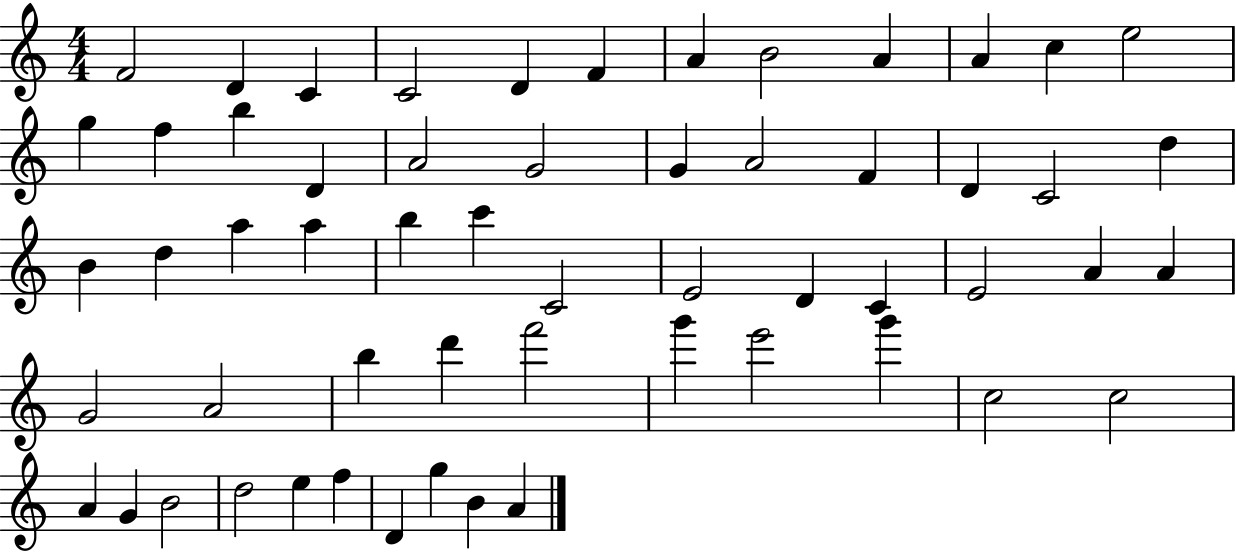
X:1
T:
M:4/4
L:1/8
K:C
F4 D2 C2 | C4 D2 F2 | A2 B4 A2 | A2 c2 e4 |
g2 f2 b2 D2 | A4 G4 | G2 A4 F2 | D2 C4 d2 |
B2 d2 a2 a2 | b2 c'2 C4 | E4 D2 C2 | E4 A2 A2 |
G4 A4 | b2 d'2 f'4 | g'2 e'4 g'2 | c4 c4 |
A2 G2 B4 | d4 e2 f2 | D2 g2 B2 A2 |]